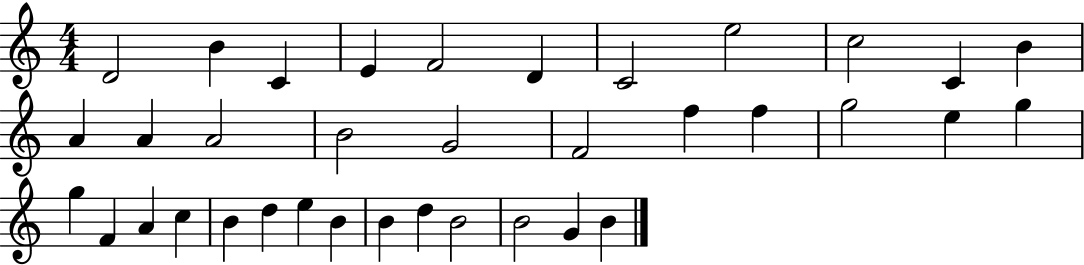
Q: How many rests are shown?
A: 0